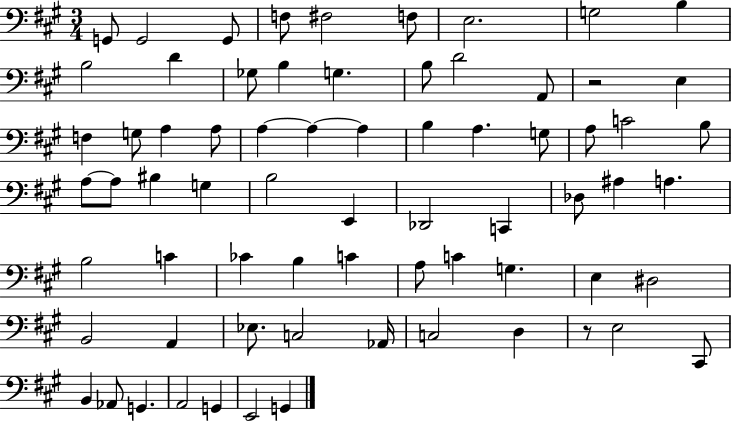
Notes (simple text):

G2/e G2/h G2/e F3/e F#3/h F3/e E3/h. G3/h B3/q B3/h D4/q Gb3/e B3/q G3/q. B3/e D4/h A2/e R/h E3/q F3/q G3/e A3/q A3/e A3/q A3/q A3/q B3/q A3/q. G3/e A3/e C4/h B3/e A3/e A3/e B#3/q G3/q B3/h E2/q Db2/h C2/q Db3/e A#3/q A3/q. B3/h C4/q Cb4/q B3/q C4/q A3/e C4/q G3/q. E3/q D#3/h B2/h A2/q Eb3/e. C3/h Ab2/s C3/h D3/q R/e E3/h C#2/e B2/q Ab2/e G2/q. A2/h G2/q E2/h G2/q